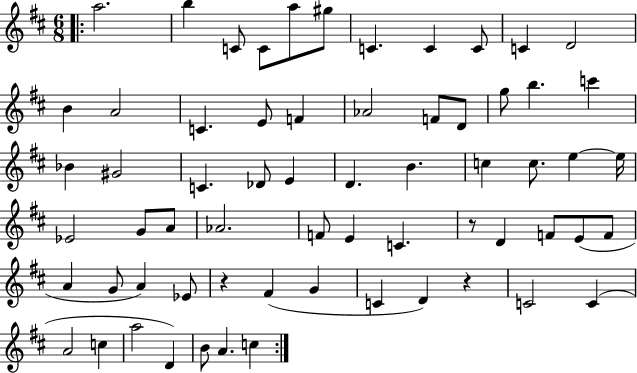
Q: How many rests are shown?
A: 3